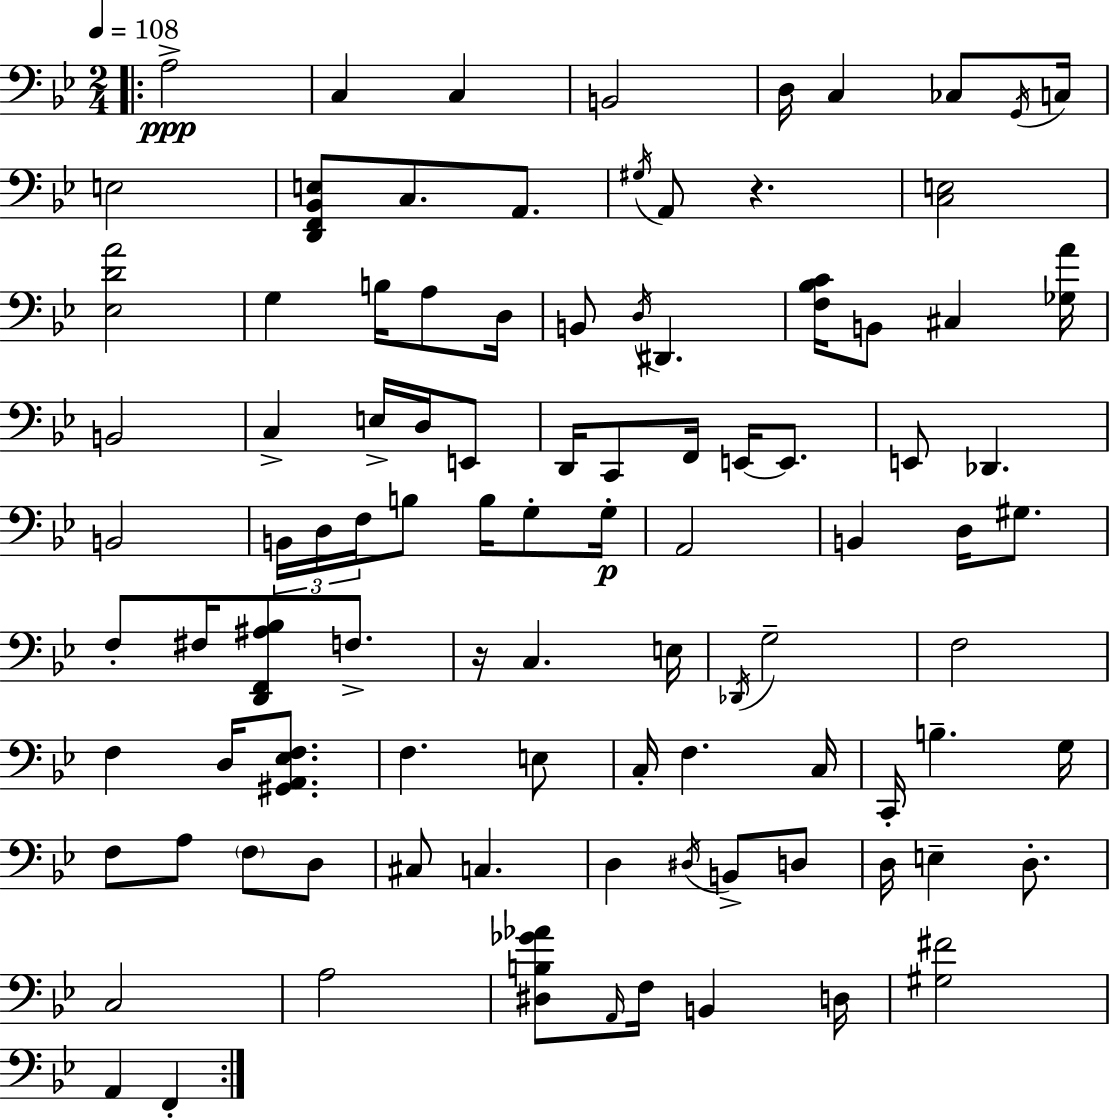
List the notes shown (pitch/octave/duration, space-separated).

A3/h C3/q C3/q B2/h D3/s C3/q Cb3/e {G2/s} C3/s E3/h [D2,F2,Bb2,E3]/e C3/e. A2/e. {G#3/s} A2/e R/q. [C3,E3]/h [Eb3,D4,A4]/h G3/q B3/s A3/e D3/s B2/e {D3/s} D#2/q. [F3,Bb3,C4]/s B2/e C#3/q [Gb3,A4]/s B2/h C3/q E3/s D3/s E2/e D2/s C2/e F2/s E2/s E2/e. E2/e Db2/q. B2/h 3(B2/s D3/s F3/s) B3/e B3/s G3/e G3/s A2/h B2/q D3/s G#3/e. F3/e F#3/s [D2,F2,A#3,Bb3]/e F3/e. R/s C3/q. E3/s {Db2/s} G3/h F3/h F3/q D3/s [G#2,A2,Eb3,F3]/e. F3/q. E3/e C3/s F3/q. C3/s C2/s B3/q. G3/s F3/e A3/e F3/e D3/e C#3/e C3/q. D3/q {D#3/s} B2/e D3/e D3/s E3/q D3/e. C3/h A3/h [D#3,B3,Gb4,Ab4]/e {A2/s} F3/s B2/q D3/s [G#3,F#4]/h A2/q F2/q